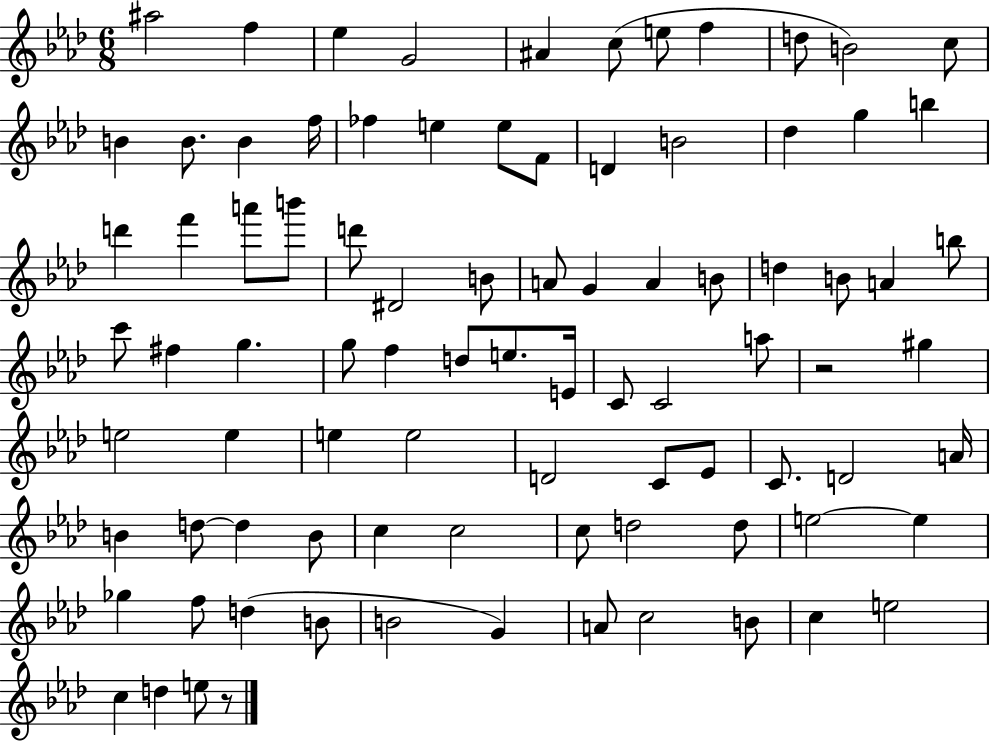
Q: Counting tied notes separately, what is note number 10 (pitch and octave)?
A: B4